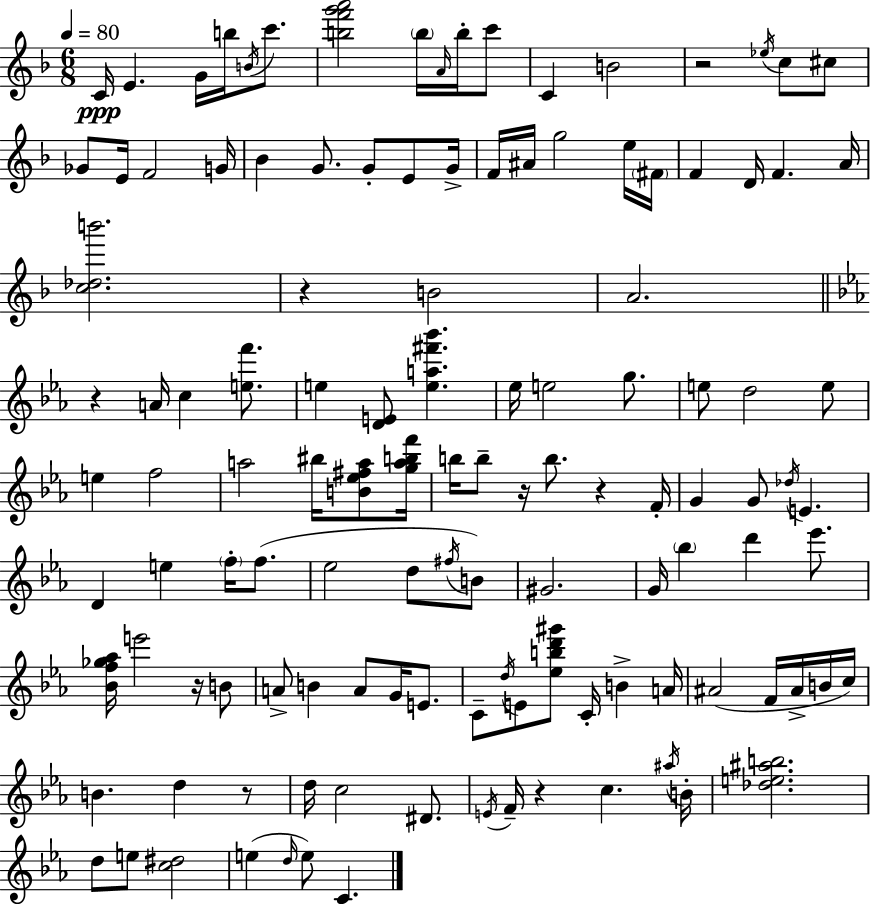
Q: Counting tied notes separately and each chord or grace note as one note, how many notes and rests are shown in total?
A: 122